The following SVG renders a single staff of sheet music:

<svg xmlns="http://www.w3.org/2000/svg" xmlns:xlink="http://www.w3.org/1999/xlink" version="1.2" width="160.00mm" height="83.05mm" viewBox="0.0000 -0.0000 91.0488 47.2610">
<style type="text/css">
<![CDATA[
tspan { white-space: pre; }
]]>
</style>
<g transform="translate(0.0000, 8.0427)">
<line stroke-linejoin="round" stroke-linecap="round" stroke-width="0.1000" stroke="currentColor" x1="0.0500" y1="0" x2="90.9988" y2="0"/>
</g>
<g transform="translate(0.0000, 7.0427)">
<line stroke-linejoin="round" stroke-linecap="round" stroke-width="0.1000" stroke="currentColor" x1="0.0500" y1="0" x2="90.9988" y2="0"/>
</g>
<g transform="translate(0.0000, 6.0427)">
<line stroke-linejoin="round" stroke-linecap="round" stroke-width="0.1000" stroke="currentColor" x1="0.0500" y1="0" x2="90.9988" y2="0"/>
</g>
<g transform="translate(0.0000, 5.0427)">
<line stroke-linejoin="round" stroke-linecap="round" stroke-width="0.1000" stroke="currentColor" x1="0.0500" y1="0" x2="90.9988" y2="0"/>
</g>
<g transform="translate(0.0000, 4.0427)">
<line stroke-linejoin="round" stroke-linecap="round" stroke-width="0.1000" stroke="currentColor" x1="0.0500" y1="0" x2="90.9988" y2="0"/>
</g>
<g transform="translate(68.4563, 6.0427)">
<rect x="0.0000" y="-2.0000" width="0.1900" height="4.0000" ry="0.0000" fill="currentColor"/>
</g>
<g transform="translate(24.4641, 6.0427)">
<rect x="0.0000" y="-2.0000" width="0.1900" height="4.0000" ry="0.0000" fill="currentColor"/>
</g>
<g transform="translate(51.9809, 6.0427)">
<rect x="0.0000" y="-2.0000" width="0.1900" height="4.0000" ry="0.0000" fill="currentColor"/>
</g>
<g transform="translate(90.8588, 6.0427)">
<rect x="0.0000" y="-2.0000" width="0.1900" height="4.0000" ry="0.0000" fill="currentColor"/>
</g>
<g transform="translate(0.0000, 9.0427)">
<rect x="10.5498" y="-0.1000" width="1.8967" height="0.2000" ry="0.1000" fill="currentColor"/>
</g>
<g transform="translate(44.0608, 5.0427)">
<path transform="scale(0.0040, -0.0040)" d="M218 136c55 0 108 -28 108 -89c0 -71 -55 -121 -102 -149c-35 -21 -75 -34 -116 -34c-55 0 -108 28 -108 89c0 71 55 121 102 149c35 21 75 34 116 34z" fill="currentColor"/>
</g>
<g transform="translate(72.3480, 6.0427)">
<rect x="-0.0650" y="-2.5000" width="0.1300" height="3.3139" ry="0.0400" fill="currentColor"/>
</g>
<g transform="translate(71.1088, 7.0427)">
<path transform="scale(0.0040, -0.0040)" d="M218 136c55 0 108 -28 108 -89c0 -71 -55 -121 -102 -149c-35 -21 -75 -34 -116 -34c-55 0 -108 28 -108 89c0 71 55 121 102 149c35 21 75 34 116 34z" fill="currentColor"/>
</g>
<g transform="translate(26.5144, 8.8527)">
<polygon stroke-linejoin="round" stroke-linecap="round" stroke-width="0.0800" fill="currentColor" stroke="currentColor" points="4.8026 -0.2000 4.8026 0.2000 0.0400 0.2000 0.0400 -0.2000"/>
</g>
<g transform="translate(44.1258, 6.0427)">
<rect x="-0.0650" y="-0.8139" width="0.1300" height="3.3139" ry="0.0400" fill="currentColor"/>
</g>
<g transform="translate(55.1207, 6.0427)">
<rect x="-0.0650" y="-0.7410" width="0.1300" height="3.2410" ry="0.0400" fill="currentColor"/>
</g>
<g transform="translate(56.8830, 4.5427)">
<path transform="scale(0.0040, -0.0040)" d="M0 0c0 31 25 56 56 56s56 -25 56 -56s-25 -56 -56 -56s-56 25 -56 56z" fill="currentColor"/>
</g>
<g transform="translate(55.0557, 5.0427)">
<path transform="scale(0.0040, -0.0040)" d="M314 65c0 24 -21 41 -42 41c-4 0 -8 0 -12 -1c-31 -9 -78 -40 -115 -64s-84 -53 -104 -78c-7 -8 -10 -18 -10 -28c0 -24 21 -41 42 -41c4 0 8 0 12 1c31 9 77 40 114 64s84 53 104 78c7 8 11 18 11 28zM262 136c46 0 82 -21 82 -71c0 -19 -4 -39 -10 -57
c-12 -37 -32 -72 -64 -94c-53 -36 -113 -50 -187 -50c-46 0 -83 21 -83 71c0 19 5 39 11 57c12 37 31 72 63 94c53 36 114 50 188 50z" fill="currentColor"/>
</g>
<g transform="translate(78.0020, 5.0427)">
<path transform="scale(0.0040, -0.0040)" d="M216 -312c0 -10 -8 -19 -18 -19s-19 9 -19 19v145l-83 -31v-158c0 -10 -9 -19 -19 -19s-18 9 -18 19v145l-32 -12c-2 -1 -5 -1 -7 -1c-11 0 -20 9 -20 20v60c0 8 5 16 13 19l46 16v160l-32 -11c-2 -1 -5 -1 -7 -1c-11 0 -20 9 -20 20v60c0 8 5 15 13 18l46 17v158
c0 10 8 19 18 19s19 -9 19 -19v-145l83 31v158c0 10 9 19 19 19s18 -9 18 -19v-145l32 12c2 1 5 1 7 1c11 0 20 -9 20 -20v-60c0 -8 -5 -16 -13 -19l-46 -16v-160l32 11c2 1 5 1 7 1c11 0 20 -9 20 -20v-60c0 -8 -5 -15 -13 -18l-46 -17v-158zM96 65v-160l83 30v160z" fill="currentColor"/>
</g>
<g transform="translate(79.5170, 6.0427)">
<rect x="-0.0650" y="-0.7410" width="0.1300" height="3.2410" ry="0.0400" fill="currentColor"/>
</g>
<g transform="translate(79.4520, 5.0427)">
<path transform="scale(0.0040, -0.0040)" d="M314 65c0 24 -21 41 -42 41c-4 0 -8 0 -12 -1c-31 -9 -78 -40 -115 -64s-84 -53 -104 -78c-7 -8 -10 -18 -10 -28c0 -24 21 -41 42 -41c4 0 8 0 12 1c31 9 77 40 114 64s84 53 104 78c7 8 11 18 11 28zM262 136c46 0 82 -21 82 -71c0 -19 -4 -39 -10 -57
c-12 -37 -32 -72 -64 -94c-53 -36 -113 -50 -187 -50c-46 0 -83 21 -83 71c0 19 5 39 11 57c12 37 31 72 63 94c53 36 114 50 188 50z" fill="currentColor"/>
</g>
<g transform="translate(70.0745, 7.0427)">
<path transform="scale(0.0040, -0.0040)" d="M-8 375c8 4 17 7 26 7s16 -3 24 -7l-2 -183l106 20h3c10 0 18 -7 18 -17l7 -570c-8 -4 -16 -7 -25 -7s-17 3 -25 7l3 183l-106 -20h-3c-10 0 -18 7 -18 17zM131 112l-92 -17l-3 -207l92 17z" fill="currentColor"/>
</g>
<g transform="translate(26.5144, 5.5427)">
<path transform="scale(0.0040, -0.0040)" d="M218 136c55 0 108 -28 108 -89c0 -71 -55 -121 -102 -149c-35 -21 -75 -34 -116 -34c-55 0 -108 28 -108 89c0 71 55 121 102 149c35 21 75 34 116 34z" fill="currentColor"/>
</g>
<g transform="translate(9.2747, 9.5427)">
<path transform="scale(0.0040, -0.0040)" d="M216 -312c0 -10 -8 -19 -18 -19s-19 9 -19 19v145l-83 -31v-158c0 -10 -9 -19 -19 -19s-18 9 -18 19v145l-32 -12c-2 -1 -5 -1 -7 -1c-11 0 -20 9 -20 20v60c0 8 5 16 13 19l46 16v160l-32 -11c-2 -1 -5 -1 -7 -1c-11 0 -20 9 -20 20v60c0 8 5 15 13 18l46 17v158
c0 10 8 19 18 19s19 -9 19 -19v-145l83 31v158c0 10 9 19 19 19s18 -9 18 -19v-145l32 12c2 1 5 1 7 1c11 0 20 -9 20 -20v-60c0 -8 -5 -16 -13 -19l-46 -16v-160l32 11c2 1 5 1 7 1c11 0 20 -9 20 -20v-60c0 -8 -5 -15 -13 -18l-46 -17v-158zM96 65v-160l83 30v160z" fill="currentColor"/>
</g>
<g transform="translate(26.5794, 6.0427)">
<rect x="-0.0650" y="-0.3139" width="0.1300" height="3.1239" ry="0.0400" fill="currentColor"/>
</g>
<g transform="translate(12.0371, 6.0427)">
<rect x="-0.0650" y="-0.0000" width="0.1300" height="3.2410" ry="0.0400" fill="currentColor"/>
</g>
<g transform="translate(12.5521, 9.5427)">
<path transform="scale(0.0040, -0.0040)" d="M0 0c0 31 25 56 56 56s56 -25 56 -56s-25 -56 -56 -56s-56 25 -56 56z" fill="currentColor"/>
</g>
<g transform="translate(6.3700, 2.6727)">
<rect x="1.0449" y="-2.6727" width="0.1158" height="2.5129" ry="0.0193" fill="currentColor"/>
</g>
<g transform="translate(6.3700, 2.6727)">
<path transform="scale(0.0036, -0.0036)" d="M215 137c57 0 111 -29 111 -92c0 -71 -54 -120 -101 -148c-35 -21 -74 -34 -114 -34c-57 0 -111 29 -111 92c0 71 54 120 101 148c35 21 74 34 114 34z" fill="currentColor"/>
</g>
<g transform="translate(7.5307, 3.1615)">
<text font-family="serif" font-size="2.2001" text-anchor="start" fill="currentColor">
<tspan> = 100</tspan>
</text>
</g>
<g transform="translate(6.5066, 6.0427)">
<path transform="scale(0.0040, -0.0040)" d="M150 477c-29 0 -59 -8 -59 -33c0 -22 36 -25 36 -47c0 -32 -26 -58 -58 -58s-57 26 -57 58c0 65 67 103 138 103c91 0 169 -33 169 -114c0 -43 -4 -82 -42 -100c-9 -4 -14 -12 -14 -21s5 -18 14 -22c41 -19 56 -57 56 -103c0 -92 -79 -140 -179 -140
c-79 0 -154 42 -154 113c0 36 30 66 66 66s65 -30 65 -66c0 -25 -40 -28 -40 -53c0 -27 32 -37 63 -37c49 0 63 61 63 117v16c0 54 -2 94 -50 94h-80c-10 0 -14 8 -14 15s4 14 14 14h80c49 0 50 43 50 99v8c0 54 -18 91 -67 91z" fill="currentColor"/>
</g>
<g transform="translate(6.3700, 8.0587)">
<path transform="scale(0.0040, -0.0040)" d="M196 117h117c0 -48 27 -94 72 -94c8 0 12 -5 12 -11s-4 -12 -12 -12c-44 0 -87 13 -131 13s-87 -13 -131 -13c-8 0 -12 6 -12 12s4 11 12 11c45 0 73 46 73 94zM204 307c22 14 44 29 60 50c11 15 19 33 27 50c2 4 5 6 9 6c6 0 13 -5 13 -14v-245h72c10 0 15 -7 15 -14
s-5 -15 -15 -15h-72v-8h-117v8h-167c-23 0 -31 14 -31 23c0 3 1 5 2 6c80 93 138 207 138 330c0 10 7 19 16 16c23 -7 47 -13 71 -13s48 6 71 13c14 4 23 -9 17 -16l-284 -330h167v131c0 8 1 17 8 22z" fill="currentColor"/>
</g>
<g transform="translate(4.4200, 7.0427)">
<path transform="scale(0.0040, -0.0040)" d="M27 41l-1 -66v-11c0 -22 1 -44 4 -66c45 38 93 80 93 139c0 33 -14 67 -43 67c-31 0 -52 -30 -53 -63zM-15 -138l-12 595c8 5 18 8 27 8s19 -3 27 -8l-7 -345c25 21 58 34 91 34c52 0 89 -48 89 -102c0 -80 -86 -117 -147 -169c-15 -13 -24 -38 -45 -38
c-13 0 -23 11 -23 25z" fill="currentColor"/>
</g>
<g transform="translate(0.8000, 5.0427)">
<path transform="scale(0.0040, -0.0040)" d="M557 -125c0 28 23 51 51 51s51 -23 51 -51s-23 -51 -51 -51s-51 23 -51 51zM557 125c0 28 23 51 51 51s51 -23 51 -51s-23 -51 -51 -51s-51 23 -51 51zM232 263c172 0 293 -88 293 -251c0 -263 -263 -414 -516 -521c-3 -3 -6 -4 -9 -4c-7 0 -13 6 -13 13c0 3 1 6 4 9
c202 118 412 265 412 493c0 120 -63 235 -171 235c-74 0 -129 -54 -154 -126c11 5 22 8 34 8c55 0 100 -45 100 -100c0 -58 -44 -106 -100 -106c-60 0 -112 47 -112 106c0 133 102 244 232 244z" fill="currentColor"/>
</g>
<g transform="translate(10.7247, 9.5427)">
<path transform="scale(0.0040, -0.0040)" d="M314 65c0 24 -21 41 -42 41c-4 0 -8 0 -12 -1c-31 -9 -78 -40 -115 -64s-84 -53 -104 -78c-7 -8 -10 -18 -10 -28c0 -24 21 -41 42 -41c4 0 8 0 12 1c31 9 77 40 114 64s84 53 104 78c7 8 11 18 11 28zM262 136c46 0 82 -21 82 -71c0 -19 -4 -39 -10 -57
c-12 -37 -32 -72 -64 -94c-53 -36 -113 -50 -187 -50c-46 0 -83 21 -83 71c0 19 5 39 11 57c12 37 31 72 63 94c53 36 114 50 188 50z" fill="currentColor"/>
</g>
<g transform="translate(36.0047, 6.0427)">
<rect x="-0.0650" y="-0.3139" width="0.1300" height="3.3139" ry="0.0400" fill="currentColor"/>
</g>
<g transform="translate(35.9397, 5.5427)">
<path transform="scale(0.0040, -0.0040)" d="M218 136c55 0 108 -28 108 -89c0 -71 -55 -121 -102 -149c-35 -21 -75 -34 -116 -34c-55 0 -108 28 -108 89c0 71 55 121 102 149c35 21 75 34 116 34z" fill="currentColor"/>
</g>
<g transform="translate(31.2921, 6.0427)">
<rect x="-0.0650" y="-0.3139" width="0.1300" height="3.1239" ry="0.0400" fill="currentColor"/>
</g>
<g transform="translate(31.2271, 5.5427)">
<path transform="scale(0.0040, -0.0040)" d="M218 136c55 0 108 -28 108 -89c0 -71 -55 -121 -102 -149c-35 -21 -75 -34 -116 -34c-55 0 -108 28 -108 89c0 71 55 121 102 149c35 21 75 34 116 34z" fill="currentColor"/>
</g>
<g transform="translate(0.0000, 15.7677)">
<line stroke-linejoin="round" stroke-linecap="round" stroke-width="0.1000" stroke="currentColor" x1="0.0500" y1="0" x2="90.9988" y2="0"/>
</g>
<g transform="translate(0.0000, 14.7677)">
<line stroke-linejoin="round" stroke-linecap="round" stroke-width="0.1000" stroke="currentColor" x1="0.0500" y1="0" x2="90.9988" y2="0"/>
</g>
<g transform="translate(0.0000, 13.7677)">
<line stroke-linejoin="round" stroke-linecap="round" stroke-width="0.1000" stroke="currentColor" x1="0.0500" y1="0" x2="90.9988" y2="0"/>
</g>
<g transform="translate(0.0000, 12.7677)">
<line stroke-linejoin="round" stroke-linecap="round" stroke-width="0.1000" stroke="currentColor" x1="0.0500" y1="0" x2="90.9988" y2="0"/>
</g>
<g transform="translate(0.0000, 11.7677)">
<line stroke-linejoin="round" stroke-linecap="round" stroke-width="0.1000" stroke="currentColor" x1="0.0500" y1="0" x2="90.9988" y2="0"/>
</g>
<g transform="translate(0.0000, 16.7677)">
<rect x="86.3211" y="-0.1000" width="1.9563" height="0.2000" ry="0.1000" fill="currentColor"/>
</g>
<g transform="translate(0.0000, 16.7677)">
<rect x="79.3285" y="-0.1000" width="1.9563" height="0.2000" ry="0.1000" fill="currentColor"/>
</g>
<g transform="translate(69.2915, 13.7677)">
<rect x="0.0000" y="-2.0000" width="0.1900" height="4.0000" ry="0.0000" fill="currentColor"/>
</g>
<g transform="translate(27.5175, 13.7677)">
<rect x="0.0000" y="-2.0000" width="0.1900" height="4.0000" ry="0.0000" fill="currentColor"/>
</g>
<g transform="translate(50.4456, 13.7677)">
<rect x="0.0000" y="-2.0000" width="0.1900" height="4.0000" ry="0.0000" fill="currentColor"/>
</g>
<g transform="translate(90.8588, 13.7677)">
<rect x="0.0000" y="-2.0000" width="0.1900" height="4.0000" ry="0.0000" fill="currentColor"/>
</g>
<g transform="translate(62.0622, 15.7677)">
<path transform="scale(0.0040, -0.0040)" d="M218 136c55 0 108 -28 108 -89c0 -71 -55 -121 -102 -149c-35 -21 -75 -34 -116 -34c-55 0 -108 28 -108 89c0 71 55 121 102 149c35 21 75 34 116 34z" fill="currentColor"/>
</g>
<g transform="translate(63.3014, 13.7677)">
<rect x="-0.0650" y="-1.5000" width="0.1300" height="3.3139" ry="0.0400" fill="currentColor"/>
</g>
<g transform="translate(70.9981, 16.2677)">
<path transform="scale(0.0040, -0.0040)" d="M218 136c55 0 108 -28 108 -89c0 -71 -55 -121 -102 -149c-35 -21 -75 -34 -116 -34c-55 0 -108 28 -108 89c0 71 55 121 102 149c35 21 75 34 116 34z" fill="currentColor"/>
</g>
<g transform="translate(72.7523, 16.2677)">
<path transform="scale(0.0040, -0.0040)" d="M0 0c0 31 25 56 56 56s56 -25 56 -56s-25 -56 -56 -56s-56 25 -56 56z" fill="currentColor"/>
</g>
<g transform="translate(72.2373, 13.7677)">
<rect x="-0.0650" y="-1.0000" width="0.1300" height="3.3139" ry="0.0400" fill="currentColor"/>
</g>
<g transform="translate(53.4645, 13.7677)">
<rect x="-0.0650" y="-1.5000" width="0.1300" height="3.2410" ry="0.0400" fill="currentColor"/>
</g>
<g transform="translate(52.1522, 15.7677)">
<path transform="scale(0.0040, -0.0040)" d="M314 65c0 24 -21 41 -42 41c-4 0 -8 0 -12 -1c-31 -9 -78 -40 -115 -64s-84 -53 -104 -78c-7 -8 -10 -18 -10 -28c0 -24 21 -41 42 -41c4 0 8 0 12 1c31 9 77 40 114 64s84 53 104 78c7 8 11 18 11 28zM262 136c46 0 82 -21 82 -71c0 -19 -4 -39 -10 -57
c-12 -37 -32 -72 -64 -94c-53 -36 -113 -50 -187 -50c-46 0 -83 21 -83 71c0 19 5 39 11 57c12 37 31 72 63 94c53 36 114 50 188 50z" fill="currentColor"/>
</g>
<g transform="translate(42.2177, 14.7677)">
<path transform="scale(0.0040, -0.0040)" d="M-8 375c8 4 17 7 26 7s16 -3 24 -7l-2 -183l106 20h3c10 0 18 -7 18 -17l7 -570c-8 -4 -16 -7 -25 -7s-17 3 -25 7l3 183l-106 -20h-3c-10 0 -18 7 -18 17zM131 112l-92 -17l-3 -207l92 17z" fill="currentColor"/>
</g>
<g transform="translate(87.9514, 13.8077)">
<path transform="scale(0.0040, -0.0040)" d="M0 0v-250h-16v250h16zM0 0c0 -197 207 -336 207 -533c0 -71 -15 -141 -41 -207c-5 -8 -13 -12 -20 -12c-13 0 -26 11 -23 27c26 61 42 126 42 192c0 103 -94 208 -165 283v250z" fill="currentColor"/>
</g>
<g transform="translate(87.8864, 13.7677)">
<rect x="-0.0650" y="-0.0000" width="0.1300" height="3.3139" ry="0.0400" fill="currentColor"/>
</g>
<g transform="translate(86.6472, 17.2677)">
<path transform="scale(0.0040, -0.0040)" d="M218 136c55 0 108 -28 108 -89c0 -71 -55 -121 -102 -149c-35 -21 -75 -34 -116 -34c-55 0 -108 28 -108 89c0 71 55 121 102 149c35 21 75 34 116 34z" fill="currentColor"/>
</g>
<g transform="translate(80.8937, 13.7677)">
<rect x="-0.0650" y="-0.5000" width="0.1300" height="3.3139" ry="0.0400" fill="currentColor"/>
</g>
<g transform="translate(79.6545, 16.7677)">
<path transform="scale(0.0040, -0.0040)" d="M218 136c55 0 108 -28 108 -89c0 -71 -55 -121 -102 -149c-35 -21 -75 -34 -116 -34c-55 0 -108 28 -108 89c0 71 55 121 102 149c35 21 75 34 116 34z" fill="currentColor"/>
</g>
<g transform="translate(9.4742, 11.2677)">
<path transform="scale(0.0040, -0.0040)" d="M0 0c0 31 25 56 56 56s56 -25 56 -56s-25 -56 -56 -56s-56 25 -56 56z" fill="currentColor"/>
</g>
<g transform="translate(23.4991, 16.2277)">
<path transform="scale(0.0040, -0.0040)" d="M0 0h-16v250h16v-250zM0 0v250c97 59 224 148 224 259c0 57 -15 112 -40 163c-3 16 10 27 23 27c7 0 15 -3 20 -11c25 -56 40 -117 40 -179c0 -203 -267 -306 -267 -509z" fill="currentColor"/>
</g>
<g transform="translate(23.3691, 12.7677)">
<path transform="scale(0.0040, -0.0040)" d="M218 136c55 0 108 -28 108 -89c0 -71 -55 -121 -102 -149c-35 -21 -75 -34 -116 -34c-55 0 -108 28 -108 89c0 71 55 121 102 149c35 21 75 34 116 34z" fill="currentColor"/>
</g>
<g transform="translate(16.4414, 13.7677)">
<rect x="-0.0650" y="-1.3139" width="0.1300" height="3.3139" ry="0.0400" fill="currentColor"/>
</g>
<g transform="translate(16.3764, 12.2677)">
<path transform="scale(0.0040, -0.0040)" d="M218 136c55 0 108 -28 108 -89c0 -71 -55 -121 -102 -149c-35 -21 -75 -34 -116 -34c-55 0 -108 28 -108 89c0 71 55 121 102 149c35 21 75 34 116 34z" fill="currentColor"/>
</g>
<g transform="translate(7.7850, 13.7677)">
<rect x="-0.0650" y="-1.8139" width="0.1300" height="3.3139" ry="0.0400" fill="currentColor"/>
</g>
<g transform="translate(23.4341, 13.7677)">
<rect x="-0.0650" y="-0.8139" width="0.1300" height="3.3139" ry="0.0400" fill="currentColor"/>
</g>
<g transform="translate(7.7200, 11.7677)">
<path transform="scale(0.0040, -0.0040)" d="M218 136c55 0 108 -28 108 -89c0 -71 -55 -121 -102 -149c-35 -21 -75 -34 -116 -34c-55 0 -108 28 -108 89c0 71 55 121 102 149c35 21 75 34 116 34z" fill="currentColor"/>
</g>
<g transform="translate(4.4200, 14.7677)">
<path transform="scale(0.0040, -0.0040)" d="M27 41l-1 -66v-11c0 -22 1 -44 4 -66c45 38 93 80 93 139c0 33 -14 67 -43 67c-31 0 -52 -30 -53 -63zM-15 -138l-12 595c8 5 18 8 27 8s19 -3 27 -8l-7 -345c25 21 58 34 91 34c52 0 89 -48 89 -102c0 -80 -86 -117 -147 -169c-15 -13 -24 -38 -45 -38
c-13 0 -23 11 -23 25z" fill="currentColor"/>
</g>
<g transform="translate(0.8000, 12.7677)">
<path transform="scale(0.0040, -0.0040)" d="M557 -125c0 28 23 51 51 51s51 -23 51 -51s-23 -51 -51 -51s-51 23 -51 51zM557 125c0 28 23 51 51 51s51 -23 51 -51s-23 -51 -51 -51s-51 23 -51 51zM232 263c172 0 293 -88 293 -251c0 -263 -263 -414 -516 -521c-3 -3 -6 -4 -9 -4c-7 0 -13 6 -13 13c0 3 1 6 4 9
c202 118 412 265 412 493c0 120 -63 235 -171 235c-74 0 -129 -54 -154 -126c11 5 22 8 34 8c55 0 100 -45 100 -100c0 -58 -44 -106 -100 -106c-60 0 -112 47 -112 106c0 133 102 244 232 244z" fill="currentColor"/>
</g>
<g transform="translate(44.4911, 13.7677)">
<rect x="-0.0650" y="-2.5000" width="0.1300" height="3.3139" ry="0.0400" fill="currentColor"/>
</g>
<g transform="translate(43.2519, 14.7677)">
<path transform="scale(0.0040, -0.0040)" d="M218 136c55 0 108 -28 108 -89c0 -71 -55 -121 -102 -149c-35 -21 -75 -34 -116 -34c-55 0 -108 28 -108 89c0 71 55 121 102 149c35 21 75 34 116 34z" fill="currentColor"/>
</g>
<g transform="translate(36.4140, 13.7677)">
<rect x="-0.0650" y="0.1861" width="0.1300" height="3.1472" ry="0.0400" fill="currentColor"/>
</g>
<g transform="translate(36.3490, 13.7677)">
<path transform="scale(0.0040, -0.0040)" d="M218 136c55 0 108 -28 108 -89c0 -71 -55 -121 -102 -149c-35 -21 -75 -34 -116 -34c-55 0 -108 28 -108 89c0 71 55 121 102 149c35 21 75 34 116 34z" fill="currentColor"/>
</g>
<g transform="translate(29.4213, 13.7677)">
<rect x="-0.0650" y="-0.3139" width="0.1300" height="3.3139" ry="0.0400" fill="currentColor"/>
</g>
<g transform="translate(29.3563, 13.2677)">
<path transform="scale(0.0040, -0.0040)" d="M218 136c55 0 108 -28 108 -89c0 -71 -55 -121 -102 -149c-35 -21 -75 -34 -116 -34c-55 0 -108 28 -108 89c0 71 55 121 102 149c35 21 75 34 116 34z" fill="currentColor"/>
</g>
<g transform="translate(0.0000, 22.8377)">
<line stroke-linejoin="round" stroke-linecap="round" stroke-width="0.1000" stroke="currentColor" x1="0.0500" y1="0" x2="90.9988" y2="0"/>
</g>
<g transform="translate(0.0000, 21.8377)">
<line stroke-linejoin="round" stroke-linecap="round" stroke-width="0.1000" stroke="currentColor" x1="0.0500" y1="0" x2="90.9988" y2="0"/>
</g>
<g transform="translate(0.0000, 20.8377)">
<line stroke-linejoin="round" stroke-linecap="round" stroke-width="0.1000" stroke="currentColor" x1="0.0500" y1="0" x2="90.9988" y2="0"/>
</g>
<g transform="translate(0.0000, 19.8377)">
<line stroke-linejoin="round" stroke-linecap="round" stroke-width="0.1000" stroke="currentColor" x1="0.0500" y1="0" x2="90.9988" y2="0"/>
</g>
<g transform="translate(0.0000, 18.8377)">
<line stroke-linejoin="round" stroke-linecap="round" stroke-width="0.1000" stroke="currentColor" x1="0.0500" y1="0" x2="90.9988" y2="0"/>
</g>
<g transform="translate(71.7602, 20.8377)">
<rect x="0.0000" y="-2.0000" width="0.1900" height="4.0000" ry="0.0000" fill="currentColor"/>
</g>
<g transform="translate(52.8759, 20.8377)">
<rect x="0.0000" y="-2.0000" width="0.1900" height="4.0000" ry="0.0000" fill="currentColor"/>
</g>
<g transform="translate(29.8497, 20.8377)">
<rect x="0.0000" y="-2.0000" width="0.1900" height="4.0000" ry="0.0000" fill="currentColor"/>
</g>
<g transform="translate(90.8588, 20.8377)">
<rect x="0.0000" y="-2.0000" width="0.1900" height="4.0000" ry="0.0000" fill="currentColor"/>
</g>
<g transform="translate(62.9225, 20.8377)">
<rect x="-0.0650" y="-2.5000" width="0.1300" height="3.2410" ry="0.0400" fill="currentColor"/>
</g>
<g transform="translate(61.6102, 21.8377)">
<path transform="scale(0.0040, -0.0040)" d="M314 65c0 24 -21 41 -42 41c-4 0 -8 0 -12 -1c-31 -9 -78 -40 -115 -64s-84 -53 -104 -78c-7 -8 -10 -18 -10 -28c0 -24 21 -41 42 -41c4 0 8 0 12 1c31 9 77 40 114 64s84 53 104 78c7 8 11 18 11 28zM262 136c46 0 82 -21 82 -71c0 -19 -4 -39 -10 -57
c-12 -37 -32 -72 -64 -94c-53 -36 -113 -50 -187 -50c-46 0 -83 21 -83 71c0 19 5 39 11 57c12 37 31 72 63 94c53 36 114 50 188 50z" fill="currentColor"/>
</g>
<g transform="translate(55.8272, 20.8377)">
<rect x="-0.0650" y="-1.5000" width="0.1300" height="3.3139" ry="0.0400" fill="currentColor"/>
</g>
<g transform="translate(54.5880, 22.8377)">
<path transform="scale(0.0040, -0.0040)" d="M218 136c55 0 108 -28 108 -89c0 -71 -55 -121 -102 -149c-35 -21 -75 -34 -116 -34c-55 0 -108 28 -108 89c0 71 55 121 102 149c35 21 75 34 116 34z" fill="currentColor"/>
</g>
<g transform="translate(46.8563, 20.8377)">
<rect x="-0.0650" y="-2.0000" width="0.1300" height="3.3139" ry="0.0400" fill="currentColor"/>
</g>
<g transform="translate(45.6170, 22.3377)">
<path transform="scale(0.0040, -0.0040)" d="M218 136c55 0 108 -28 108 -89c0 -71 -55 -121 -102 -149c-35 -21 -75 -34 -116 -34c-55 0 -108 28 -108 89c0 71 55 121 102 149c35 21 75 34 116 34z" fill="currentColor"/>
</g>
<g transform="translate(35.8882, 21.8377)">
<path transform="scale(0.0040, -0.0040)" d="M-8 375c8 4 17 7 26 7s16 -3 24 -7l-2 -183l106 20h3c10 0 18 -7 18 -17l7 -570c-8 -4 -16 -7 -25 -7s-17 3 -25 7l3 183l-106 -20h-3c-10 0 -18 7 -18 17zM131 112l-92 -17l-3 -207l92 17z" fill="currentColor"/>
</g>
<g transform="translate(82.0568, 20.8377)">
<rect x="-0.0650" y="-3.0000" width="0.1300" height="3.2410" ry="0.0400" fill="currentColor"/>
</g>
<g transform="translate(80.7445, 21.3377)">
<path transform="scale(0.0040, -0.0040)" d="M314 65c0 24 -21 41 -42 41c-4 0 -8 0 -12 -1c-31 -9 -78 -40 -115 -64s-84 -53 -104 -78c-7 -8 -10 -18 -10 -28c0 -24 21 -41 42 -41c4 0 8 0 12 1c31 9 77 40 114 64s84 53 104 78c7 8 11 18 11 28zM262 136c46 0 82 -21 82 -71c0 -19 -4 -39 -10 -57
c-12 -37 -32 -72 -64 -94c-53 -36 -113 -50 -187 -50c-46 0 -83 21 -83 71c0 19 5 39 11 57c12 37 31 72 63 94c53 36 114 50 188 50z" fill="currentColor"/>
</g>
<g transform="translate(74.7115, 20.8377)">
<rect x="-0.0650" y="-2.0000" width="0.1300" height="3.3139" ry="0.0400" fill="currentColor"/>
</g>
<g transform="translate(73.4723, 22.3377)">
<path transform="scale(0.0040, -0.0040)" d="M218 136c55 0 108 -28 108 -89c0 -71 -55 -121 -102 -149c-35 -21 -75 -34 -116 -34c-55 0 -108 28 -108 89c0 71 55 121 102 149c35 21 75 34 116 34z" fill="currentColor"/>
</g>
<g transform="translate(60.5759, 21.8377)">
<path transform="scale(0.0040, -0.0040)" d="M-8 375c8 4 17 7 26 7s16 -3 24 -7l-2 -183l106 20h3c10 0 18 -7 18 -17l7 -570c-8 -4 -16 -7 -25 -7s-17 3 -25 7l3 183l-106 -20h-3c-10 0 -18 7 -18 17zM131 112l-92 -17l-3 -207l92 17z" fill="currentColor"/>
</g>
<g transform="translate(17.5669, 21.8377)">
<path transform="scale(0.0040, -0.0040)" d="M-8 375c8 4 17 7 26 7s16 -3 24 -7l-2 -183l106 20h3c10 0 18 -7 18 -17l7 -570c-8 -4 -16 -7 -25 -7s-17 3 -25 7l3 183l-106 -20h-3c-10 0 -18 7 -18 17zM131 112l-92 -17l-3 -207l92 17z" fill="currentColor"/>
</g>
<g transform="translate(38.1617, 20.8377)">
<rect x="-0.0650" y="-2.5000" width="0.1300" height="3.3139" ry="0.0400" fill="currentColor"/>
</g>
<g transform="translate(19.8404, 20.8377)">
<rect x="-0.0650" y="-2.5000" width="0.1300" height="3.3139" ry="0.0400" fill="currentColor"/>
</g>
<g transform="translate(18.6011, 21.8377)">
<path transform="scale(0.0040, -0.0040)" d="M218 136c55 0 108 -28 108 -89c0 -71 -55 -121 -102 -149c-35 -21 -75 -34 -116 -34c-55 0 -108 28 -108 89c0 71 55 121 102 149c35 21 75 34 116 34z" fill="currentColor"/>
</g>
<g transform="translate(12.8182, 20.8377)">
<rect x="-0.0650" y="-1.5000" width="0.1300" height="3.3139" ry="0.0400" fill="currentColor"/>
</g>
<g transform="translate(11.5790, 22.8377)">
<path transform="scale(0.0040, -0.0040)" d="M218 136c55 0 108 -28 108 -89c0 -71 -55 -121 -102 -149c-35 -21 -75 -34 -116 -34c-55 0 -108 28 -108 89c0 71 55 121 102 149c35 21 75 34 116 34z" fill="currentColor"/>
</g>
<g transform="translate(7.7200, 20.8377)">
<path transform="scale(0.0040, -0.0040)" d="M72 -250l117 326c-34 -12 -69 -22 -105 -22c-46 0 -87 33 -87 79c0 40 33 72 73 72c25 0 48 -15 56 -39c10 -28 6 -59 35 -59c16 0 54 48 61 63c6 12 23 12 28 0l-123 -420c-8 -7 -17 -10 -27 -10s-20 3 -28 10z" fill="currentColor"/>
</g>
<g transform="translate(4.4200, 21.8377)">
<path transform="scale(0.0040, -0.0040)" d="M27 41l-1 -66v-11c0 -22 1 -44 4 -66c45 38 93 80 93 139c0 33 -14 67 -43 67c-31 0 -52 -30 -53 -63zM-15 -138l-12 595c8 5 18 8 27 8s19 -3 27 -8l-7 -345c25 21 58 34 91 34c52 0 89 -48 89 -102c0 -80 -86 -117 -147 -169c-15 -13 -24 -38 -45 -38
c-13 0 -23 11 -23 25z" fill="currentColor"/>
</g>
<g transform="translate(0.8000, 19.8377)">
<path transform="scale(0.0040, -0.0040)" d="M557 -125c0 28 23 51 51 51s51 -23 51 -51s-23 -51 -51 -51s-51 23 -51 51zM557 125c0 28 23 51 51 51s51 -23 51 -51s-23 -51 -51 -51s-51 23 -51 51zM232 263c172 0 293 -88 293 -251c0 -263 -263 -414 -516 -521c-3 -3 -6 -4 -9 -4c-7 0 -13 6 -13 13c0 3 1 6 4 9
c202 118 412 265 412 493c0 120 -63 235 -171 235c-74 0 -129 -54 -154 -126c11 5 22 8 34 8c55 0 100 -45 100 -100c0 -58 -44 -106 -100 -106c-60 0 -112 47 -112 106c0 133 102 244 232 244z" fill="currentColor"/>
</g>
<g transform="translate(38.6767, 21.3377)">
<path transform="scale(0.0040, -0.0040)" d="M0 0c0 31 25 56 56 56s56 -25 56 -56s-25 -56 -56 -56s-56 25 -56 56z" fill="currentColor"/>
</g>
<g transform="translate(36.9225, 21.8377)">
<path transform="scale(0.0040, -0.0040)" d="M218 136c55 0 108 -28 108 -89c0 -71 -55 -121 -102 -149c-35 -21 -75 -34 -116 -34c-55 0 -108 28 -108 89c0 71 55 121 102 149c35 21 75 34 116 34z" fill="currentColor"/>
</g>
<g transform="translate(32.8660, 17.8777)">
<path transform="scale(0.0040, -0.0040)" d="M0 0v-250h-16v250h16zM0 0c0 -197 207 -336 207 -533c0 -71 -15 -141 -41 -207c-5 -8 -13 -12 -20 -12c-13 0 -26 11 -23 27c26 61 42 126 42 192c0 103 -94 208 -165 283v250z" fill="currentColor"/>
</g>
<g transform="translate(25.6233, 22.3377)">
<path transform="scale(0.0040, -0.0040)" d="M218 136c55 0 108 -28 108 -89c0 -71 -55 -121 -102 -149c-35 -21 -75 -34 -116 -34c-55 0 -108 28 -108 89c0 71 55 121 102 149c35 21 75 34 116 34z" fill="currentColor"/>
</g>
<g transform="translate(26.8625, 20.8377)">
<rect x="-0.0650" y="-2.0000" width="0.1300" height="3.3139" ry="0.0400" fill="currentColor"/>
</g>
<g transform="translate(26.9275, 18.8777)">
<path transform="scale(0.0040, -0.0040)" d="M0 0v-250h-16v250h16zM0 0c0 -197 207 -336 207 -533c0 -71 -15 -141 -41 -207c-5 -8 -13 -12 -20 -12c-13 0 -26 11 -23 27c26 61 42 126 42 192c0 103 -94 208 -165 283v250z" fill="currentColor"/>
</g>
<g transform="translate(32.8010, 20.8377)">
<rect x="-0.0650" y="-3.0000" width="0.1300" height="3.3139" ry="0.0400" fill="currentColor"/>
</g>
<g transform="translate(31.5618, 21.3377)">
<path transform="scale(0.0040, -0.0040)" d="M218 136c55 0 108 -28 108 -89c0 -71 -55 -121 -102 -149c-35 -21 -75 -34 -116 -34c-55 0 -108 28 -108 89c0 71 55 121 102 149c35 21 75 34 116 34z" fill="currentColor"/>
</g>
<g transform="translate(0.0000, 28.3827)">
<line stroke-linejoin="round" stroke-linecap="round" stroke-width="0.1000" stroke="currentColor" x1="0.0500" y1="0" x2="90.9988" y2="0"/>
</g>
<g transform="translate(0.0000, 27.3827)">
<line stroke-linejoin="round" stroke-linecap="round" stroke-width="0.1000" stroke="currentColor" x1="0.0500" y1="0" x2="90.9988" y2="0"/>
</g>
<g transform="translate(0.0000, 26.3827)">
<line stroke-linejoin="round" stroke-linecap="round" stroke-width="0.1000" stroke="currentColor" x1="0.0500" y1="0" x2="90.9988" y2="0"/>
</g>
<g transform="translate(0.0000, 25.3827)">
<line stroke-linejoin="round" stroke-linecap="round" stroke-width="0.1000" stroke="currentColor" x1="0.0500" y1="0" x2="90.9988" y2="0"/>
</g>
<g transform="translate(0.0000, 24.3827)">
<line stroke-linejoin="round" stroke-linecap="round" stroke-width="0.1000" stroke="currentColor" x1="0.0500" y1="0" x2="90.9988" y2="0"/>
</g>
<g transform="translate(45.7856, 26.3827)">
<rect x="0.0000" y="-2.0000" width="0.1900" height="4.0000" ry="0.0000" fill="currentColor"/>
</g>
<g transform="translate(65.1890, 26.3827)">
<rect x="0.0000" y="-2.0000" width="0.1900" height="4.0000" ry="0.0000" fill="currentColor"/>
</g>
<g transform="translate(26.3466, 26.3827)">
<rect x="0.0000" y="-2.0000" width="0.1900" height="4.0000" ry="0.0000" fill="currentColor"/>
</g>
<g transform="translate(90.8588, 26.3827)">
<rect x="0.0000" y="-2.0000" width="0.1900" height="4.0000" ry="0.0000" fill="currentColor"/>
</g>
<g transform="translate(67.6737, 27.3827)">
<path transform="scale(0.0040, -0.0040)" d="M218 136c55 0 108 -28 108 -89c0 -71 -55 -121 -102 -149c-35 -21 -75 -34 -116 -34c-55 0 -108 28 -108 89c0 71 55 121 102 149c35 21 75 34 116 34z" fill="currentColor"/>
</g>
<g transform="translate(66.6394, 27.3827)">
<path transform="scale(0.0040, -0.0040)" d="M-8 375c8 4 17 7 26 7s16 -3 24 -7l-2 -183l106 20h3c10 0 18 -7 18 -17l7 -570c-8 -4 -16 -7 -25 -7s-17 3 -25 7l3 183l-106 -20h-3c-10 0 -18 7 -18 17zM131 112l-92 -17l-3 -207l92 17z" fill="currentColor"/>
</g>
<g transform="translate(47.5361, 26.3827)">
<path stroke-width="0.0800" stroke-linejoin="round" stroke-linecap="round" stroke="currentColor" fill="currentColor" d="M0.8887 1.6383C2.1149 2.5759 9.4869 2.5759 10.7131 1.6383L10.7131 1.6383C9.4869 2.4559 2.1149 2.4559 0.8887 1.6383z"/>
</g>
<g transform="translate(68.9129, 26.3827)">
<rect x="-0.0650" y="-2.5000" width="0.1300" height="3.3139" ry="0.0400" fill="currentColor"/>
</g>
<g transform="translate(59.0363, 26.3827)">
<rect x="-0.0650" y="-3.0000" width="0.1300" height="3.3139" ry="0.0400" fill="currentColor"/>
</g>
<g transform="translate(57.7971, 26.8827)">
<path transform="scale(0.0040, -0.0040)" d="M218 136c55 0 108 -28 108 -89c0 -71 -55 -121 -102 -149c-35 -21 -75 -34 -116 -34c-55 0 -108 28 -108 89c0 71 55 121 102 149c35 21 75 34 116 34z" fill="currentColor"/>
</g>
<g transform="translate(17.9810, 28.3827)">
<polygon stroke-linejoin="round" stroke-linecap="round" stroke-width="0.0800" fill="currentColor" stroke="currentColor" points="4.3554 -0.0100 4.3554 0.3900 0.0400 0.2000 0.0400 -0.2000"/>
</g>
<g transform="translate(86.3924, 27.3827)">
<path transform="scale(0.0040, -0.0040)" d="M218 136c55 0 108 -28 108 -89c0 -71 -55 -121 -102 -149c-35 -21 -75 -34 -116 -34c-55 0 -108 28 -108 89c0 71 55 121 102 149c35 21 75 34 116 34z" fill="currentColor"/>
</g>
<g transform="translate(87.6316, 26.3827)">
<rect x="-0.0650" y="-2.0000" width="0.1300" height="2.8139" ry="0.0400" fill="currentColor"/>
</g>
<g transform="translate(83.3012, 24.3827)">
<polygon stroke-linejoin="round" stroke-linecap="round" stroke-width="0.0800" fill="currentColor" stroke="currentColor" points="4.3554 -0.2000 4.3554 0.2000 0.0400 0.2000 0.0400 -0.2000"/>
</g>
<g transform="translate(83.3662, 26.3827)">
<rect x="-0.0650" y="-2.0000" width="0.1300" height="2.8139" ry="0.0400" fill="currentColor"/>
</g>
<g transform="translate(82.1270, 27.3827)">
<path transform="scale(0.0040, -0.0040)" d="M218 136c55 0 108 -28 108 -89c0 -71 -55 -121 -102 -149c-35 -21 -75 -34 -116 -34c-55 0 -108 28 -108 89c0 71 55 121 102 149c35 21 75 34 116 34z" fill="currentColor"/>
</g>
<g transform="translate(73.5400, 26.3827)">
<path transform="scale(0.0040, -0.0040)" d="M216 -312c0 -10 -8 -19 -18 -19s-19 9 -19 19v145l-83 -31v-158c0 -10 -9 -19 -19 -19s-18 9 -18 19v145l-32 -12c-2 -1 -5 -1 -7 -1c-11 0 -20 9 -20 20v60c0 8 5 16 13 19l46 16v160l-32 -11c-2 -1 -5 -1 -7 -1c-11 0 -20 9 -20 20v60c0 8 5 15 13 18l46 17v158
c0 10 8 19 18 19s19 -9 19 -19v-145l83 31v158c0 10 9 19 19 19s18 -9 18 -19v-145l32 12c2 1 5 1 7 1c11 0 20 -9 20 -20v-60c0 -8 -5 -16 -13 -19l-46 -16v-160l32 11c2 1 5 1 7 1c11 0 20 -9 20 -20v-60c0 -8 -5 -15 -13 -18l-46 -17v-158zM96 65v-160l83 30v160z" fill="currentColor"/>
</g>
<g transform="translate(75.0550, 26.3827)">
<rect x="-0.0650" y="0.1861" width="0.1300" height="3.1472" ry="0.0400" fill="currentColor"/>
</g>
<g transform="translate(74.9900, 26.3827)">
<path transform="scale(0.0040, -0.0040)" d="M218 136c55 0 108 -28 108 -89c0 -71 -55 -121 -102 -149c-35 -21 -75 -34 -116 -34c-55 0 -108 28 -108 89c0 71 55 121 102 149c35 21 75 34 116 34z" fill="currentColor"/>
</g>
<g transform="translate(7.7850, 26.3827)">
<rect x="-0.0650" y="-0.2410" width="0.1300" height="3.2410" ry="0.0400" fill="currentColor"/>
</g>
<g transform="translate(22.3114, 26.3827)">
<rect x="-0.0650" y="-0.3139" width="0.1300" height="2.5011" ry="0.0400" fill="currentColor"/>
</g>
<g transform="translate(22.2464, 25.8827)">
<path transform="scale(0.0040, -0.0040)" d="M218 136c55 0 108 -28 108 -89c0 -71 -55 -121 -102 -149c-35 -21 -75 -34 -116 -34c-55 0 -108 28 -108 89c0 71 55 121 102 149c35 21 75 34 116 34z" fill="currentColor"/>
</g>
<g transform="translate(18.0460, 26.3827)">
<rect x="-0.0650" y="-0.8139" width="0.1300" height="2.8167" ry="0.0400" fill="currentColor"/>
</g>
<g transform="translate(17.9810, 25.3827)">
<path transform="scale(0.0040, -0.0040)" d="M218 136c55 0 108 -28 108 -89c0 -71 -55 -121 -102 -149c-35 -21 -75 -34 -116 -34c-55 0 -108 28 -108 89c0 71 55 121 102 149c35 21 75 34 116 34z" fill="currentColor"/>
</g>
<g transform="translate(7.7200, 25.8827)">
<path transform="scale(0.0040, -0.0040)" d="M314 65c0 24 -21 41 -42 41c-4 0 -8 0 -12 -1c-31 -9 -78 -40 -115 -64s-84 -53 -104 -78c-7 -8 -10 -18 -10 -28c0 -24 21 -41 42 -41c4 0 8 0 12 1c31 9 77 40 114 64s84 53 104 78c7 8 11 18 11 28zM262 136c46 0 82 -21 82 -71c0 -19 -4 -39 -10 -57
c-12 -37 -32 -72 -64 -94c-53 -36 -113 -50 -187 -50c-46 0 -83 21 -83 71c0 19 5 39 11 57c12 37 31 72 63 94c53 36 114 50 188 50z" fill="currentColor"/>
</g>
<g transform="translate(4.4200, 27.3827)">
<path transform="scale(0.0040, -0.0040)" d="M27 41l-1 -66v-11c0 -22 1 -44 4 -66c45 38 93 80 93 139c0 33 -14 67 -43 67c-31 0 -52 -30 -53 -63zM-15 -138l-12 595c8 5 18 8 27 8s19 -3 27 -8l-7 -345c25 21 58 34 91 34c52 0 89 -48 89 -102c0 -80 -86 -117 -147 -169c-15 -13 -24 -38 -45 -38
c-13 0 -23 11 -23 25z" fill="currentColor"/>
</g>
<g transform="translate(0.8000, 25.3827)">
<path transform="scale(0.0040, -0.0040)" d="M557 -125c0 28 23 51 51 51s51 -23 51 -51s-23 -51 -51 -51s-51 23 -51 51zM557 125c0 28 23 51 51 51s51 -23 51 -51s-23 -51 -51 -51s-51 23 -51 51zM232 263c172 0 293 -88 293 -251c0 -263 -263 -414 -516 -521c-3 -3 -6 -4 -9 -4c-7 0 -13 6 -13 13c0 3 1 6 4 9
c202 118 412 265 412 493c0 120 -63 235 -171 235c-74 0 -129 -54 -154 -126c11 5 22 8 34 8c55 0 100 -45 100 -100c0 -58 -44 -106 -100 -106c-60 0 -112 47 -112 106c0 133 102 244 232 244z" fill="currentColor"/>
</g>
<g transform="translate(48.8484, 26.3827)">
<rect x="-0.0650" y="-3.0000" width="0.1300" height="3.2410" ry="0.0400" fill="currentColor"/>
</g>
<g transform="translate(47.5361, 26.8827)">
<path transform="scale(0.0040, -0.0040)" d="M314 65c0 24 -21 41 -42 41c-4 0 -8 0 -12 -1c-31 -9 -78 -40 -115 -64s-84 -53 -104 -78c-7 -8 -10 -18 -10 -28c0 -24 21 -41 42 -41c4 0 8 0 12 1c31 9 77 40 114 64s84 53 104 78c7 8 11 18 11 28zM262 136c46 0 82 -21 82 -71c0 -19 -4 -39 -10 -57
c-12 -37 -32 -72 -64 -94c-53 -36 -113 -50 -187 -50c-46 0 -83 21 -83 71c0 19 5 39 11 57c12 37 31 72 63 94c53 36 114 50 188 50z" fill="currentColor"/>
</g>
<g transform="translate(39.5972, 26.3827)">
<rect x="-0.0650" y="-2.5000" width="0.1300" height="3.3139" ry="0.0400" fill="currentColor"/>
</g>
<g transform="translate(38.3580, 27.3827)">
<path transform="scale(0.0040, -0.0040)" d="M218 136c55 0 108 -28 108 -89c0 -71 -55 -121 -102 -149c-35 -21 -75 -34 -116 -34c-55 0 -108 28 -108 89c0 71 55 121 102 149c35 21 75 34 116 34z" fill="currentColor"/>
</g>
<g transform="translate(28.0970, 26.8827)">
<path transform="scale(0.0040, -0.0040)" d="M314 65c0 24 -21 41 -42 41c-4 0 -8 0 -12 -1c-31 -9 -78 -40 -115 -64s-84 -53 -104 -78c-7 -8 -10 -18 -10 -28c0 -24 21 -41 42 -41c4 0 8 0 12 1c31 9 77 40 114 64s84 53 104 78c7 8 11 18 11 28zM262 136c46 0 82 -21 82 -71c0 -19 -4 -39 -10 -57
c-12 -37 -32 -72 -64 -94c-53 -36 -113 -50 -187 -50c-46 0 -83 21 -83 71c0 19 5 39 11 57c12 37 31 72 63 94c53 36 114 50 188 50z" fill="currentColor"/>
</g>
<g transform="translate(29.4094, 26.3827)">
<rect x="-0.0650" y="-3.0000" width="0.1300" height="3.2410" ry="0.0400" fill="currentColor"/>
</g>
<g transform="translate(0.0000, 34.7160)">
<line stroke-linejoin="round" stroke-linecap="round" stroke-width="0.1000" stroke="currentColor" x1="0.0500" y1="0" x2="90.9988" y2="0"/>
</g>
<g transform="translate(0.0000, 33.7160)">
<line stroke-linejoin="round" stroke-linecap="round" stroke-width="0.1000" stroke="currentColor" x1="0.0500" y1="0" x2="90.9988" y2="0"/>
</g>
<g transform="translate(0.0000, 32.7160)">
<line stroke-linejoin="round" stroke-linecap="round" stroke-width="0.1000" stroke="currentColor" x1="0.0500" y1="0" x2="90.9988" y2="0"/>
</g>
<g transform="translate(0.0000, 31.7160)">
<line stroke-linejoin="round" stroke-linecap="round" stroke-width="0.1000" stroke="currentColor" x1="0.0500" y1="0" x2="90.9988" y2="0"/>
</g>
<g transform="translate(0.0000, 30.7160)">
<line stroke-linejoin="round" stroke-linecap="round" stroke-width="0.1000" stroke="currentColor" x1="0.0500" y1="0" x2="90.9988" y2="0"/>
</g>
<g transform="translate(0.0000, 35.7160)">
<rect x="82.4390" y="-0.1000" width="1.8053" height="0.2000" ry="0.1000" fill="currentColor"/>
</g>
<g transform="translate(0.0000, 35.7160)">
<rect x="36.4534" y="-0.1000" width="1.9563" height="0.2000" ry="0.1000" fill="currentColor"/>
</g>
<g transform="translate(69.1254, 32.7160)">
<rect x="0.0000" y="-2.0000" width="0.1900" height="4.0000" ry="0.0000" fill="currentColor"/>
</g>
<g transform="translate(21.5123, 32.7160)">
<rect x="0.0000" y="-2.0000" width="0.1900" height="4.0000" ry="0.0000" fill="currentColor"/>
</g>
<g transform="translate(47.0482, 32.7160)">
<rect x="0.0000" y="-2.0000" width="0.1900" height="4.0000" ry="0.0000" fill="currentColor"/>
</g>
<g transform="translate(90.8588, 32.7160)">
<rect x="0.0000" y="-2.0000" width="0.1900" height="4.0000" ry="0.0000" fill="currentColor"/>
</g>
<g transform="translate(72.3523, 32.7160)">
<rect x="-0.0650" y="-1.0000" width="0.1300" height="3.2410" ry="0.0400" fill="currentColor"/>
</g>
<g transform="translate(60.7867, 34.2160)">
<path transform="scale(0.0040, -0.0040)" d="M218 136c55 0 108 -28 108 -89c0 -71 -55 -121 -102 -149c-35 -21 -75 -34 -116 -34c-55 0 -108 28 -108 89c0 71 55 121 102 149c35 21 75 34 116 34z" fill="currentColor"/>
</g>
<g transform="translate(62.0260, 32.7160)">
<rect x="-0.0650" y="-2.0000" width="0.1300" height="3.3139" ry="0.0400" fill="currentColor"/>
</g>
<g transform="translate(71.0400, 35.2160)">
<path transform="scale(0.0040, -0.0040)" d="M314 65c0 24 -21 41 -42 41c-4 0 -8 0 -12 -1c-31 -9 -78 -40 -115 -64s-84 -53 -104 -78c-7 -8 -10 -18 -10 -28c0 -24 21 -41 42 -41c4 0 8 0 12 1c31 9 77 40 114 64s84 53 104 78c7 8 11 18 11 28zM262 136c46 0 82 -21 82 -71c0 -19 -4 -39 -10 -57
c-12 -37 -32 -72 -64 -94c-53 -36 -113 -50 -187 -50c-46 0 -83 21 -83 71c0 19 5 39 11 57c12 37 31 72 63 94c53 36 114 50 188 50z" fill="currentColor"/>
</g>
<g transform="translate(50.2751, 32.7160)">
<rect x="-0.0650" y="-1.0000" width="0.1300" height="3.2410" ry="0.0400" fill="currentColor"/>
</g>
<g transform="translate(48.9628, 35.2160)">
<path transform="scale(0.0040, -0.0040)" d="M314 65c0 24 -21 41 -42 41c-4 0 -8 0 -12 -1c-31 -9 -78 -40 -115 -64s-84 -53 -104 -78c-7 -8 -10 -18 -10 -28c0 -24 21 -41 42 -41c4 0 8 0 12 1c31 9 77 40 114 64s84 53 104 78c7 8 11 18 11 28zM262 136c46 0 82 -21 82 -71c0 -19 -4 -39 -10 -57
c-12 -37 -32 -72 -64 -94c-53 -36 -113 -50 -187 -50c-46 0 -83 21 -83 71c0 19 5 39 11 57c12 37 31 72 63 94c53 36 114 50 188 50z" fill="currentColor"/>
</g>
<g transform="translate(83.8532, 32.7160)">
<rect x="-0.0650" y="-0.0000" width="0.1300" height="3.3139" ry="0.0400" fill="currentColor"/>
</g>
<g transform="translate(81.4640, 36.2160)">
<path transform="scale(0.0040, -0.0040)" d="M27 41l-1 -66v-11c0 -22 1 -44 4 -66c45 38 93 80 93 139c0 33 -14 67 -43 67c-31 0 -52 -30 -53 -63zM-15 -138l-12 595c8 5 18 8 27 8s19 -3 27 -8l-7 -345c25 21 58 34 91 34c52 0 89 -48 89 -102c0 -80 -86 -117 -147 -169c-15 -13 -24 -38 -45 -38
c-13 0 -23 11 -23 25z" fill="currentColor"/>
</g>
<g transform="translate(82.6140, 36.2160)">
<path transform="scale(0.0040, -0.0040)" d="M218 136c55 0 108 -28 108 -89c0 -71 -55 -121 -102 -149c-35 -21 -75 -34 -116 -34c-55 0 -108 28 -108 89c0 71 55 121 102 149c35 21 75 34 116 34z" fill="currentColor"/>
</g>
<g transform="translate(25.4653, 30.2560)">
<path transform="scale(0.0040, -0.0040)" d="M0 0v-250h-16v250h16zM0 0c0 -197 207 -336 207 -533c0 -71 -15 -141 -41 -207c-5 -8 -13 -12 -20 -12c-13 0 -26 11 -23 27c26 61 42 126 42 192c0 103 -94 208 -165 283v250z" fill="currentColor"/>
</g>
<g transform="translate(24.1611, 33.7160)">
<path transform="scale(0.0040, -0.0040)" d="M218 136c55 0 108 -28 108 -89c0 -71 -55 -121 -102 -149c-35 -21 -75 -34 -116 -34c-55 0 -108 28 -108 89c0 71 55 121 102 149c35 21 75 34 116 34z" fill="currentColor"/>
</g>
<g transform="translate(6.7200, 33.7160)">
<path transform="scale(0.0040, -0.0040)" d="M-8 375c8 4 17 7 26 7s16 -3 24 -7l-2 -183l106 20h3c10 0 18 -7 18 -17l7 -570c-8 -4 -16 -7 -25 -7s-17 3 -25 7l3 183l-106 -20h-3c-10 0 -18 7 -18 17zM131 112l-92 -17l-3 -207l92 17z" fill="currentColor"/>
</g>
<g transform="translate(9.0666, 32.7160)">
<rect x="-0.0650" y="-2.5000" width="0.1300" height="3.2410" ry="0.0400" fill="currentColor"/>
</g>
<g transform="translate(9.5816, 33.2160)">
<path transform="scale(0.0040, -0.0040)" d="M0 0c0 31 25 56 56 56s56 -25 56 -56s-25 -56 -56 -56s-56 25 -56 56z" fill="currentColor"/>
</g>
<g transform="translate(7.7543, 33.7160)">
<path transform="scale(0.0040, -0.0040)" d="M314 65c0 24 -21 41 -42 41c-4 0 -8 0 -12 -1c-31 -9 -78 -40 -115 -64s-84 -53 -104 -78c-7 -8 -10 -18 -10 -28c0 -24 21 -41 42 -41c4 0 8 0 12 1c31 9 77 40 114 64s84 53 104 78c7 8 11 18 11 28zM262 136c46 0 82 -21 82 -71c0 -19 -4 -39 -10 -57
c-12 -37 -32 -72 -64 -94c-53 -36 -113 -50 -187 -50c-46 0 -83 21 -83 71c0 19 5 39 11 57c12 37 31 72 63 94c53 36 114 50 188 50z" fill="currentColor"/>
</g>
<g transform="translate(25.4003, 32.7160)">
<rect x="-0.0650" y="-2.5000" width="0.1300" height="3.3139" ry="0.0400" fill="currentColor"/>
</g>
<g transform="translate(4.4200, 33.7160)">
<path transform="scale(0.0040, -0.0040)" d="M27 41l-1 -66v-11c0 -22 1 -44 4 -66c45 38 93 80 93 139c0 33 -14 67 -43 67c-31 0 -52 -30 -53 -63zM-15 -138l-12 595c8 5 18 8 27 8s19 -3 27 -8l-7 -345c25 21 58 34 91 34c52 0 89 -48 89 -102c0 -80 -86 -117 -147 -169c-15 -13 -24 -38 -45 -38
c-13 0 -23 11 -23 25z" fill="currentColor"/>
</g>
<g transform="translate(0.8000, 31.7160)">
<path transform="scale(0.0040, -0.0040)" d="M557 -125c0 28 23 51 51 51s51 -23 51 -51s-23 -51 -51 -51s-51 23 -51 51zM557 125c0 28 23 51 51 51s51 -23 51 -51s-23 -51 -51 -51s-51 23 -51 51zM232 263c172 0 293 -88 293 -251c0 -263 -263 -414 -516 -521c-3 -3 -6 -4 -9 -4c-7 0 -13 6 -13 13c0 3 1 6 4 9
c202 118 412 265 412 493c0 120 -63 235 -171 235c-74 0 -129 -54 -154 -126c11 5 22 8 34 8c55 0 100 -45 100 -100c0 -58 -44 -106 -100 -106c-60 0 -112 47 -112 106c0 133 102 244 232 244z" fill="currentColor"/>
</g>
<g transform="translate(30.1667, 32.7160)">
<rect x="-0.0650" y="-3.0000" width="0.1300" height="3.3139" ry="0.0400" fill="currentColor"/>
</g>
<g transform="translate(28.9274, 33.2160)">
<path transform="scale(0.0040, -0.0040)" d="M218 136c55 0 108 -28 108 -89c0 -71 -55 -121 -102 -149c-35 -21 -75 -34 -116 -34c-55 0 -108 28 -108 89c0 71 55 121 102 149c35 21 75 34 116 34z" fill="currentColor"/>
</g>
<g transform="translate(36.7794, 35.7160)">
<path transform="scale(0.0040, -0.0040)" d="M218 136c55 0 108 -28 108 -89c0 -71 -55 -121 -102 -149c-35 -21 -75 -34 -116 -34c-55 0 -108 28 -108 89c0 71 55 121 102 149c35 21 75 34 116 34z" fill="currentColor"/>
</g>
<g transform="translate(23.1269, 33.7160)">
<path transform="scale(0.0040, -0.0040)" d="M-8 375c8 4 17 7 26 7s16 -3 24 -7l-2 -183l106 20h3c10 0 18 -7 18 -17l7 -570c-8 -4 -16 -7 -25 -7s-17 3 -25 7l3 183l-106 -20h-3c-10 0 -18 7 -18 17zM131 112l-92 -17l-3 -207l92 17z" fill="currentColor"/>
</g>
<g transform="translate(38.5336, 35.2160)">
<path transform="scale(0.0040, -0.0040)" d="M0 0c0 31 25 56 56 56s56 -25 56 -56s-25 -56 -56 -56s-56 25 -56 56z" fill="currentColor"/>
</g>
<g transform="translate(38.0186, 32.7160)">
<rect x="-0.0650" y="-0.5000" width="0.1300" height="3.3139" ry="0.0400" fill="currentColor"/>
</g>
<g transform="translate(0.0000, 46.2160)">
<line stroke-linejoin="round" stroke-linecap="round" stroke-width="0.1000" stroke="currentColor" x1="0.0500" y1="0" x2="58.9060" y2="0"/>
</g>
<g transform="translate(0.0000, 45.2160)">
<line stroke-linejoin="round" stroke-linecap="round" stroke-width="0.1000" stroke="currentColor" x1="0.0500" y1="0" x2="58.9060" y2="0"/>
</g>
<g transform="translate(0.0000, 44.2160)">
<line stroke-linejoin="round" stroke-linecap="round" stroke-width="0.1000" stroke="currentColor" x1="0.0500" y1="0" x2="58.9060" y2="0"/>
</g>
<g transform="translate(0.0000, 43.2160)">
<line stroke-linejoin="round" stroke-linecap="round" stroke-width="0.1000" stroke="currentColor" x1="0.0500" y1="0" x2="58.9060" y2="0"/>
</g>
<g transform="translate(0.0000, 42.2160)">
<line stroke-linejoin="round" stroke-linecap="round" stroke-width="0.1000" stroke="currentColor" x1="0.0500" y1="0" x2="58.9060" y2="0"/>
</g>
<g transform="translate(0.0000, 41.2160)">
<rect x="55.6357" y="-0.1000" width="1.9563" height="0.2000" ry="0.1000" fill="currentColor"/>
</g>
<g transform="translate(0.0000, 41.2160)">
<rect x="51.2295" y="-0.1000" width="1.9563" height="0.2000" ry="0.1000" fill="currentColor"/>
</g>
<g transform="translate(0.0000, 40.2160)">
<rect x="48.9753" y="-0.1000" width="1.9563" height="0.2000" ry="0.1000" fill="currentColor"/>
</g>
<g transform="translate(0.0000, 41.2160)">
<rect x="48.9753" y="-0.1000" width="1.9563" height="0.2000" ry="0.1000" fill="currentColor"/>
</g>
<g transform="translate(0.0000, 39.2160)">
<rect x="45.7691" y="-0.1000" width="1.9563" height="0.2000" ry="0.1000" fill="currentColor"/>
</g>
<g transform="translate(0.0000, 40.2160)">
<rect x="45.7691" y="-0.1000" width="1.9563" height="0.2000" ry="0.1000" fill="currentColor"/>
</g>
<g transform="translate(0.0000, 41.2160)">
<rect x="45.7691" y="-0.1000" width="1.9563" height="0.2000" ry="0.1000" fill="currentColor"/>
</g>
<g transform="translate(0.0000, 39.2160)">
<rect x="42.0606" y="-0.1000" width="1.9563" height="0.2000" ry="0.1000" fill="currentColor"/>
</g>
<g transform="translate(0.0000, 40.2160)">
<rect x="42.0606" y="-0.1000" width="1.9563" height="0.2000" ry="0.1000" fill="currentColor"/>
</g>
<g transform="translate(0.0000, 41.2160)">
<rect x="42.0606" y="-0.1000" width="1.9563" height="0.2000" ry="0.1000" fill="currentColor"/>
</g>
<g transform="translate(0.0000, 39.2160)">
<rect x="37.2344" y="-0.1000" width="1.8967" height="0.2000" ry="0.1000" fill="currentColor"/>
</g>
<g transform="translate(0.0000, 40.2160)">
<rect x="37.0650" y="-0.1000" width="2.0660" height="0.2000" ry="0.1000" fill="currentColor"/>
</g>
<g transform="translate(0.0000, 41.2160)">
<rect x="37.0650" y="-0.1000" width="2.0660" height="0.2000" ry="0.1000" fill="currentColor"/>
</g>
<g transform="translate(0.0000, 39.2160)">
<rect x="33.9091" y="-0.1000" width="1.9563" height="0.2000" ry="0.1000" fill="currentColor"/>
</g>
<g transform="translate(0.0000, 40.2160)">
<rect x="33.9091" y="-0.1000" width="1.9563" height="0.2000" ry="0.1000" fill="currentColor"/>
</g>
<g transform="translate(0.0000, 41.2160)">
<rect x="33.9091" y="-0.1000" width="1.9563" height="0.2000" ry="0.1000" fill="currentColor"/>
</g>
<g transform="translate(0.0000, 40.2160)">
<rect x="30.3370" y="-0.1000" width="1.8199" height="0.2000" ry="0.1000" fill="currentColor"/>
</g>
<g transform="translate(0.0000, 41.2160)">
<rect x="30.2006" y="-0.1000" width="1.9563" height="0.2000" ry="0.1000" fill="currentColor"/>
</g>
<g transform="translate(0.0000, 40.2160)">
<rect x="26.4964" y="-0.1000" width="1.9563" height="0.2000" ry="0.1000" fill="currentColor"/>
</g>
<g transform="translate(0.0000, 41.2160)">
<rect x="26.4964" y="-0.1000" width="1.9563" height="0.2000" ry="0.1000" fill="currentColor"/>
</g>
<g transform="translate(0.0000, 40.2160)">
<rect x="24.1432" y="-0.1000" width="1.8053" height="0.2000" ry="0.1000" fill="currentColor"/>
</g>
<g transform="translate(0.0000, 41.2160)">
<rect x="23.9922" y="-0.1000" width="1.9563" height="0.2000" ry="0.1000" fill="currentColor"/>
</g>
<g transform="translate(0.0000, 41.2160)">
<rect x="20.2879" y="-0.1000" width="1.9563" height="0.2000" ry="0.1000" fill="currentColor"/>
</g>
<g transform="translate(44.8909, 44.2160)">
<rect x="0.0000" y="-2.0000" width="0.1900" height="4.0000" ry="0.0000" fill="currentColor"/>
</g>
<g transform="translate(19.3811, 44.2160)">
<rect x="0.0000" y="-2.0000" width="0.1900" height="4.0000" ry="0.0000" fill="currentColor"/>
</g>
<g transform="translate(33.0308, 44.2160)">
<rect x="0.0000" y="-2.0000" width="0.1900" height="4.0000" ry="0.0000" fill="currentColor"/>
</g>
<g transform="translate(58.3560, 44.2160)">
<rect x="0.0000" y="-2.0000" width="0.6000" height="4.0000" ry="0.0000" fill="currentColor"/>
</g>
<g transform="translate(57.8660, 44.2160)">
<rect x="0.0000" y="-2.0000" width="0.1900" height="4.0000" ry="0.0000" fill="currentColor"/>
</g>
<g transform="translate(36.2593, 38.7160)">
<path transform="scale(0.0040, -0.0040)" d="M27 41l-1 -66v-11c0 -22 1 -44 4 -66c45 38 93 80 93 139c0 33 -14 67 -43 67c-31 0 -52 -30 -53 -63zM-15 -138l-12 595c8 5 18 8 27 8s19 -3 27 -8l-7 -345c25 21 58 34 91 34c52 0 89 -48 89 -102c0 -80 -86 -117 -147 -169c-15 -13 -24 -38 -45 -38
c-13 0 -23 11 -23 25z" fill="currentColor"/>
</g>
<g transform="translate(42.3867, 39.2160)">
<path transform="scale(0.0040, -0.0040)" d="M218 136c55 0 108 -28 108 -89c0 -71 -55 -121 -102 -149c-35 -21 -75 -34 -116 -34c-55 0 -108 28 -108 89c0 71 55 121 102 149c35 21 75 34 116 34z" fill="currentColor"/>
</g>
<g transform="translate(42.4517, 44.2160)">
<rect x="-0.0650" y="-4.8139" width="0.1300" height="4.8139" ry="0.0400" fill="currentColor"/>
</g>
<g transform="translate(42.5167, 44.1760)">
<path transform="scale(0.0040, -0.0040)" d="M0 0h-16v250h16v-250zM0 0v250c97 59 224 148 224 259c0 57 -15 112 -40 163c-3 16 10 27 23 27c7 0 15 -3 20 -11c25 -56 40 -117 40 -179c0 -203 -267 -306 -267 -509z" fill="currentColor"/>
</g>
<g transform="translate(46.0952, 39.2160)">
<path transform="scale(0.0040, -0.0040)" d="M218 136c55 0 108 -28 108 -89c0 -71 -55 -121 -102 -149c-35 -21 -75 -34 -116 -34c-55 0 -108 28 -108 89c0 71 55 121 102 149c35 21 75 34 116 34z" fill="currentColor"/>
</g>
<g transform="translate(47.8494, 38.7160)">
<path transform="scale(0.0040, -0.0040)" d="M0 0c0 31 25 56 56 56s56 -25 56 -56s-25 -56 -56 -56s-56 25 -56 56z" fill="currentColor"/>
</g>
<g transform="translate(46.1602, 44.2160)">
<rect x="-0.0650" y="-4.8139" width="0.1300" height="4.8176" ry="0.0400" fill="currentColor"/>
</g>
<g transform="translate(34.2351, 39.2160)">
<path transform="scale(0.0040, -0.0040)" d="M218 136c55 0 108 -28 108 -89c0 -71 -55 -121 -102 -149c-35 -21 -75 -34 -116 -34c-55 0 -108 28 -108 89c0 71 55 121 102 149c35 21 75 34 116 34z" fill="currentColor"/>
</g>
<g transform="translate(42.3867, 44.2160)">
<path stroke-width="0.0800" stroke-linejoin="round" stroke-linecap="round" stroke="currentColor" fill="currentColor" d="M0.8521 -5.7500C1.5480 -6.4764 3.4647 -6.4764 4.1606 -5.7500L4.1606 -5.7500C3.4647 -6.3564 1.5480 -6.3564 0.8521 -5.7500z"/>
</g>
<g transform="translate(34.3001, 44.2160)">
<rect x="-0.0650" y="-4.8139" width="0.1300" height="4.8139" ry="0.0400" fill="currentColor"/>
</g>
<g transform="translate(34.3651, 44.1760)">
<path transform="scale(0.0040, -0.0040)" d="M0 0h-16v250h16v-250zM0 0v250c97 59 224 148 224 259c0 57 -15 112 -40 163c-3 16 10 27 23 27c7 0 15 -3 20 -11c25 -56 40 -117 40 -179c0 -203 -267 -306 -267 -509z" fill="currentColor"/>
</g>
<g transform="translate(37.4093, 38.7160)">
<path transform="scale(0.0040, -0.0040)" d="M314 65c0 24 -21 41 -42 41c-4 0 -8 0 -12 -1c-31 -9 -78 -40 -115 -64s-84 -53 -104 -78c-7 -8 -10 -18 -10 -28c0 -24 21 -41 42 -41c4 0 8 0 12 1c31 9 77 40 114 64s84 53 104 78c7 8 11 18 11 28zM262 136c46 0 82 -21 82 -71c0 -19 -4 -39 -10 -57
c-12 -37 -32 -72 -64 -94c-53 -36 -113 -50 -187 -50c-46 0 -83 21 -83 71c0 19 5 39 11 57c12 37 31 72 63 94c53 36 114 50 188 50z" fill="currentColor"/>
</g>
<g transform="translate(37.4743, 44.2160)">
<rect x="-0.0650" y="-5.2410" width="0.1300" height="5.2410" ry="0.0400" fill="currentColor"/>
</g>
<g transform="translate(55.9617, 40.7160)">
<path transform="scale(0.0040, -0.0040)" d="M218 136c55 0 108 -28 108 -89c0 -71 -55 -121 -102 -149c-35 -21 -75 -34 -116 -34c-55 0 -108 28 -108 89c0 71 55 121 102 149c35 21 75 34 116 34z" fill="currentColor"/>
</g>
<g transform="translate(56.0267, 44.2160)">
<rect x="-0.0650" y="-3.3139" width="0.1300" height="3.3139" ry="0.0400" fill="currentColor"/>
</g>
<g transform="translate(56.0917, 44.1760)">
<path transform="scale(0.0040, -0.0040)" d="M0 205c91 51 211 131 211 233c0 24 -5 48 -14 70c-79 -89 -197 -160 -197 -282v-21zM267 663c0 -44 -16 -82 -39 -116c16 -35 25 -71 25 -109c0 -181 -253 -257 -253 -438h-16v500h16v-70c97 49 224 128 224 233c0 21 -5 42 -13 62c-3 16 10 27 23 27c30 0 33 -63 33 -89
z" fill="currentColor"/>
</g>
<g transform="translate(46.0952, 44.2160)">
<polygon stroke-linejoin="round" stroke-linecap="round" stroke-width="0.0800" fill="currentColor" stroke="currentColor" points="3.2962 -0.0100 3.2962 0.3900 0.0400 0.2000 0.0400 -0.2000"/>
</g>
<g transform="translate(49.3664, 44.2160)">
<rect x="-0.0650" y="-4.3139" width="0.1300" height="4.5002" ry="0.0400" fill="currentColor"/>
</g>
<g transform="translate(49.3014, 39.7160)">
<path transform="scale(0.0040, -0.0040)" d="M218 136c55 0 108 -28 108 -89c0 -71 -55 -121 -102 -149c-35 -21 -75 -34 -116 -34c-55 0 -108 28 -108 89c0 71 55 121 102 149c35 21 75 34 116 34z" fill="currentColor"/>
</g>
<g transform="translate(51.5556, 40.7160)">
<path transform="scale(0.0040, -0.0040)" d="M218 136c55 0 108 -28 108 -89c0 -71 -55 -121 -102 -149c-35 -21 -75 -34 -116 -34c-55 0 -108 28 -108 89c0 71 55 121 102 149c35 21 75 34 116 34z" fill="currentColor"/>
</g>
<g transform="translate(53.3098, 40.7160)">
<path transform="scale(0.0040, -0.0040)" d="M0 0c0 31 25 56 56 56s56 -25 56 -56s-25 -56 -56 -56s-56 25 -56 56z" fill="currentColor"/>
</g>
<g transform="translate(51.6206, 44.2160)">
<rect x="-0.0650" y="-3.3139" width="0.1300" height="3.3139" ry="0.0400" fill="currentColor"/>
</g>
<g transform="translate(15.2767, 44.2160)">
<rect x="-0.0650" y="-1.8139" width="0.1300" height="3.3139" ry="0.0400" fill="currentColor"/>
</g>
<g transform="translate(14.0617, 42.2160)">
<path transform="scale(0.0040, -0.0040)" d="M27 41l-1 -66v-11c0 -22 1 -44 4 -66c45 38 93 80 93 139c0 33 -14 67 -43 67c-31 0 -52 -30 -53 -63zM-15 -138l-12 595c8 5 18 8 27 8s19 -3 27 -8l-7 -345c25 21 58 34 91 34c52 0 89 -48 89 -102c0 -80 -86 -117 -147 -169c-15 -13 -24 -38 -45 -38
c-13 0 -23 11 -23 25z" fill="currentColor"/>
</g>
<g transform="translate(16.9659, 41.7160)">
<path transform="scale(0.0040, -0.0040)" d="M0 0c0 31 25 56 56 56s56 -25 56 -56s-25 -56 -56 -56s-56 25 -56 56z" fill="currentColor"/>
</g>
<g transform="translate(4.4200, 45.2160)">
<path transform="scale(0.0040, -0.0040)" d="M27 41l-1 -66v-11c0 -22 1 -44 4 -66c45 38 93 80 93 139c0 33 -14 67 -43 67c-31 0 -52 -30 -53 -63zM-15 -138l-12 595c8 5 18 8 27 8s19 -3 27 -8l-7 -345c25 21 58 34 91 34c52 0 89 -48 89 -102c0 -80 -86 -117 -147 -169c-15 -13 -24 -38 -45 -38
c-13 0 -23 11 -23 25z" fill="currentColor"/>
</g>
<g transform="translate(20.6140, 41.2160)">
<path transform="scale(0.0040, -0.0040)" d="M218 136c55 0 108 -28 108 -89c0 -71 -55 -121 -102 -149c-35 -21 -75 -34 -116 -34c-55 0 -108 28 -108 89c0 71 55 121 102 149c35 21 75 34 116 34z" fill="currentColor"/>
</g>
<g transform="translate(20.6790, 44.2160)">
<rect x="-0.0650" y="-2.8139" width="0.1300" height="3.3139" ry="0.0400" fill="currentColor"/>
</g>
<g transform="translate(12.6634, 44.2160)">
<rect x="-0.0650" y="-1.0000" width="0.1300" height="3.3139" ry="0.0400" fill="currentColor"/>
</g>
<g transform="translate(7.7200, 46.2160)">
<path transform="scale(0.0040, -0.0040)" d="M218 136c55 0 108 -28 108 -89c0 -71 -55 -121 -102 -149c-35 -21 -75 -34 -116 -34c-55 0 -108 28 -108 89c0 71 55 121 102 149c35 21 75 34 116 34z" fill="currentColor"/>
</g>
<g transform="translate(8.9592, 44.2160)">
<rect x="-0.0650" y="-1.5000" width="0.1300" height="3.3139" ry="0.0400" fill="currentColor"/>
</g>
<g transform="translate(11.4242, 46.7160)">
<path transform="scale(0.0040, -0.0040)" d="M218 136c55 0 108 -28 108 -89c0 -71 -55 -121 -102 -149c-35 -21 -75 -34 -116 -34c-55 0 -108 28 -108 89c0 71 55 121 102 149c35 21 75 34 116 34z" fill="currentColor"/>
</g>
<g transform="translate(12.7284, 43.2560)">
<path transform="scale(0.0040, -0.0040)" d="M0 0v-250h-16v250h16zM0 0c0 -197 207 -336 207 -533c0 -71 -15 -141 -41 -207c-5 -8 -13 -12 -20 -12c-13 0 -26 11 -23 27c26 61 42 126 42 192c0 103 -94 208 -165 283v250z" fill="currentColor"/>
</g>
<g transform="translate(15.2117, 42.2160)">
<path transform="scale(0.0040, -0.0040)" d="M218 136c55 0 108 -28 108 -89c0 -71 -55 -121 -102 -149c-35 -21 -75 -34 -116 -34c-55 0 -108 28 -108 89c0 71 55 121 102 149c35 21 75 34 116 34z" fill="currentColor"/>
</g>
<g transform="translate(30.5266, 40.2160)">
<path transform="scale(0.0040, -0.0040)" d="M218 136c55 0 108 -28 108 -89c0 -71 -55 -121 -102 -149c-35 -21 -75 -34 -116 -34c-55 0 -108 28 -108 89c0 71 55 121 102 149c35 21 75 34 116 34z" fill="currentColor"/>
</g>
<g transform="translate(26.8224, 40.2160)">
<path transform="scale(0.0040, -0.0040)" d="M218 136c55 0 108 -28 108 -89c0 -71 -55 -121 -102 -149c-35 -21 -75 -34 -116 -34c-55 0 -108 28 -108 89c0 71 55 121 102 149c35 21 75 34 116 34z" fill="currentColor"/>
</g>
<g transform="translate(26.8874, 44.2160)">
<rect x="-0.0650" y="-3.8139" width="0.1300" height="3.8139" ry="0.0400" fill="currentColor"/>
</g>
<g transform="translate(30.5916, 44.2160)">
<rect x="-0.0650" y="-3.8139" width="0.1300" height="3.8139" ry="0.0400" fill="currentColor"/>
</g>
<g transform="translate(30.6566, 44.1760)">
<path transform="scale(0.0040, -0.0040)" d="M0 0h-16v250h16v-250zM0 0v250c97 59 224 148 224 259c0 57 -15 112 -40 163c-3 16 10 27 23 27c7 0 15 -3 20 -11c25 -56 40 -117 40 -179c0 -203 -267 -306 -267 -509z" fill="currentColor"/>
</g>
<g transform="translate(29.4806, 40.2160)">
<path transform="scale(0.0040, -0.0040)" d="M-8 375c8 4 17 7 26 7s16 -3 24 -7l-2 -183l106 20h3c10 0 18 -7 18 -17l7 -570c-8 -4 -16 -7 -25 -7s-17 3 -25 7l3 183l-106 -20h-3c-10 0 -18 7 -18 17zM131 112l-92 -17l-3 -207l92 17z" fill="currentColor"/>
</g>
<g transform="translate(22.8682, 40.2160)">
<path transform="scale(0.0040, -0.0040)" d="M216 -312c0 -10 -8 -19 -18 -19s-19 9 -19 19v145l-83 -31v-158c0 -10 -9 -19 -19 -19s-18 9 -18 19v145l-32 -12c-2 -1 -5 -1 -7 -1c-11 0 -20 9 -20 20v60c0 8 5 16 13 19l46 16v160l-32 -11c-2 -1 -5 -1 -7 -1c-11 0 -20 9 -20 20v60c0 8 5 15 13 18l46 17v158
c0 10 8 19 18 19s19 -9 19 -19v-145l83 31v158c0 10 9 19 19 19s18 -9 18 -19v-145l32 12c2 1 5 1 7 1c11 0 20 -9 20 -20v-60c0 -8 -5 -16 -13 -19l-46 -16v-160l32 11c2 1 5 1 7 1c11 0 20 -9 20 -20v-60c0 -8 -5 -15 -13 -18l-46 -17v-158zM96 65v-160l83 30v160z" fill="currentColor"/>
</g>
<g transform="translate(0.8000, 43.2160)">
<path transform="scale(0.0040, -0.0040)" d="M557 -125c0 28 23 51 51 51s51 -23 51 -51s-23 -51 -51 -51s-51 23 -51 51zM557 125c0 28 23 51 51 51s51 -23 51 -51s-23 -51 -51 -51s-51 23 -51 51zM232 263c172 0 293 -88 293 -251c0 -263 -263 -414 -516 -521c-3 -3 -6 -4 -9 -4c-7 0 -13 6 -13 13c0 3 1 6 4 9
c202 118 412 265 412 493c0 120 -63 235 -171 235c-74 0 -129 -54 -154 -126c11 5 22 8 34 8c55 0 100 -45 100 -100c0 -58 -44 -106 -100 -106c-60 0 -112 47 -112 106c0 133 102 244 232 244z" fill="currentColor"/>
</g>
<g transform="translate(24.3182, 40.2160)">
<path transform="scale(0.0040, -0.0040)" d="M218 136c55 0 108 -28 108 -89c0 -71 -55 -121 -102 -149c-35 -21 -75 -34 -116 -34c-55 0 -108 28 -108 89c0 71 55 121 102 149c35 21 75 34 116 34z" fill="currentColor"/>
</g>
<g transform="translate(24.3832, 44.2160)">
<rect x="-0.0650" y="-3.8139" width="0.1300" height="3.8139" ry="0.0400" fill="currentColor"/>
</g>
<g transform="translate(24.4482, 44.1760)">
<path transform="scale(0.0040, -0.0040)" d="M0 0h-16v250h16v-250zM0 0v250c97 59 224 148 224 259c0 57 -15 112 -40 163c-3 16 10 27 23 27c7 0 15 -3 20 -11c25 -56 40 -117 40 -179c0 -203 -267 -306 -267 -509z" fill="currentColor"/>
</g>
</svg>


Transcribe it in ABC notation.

X:1
T:
M:3/4
L:1/8
Q:1/4=100
K:F clef=bass
^D,,6 | E, E, E,2 F,2 | F,6 | =B,,2 ^F,4 |
A,3 G,2 F, | E,2 D,2 =B,,2 | G,,4 G,,2 | F,,3 E,,2 D,, |
z G,,2 =B,,2 A,, | C, =B,,3 A,,2 | G,,2 =B,,4 | A,,2 C,4 |
E,4 F, E, | C,4 B,,2 | C,4- C,2 | =B,,2 ^D,2 =B,, =B,, |
=B,,6 | =B,, C,2 E,,3 | F,,4 A,,2 | F,,4 _D,,2 |
G,,2 F,, _A,3 | C2 ^E ^E2 =E | G _A4 G- | G3/2 F D3 D/2 |]